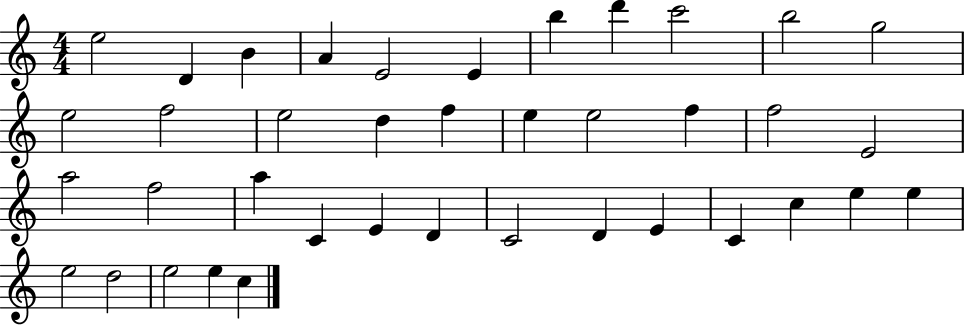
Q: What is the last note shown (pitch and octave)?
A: C5